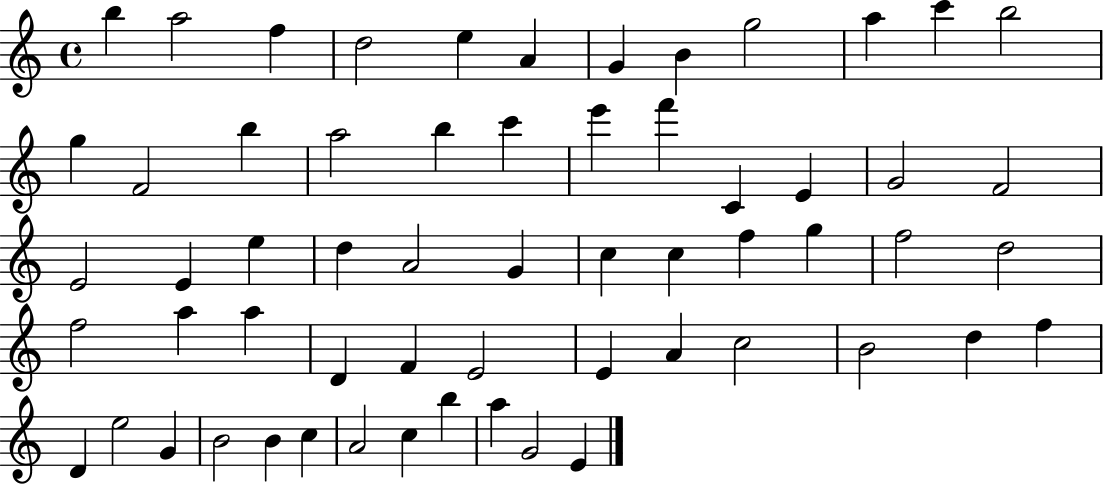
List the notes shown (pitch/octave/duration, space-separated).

B5/q A5/h F5/q D5/h E5/q A4/q G4/q B4/q G5/h A5/q C6/q B5/h G5/q F4/h B5/q A5/h B5/q C6/q E6/q F6/q C4/q E4/q G4/h F4/h E4/h E4/q E5/q D5/q A4/h G4/q C5/q C5/q F5/q G5/q F5/h D5/h F5/h A5/q A5/q D4/q F4/q E4/h E4/q A4/q C5/h B4/h D5/q F5/q D4/q E5/h G4/q B4/h B4/q C5/q A4/h C5/q B5/q A5/q G4/h E4/q